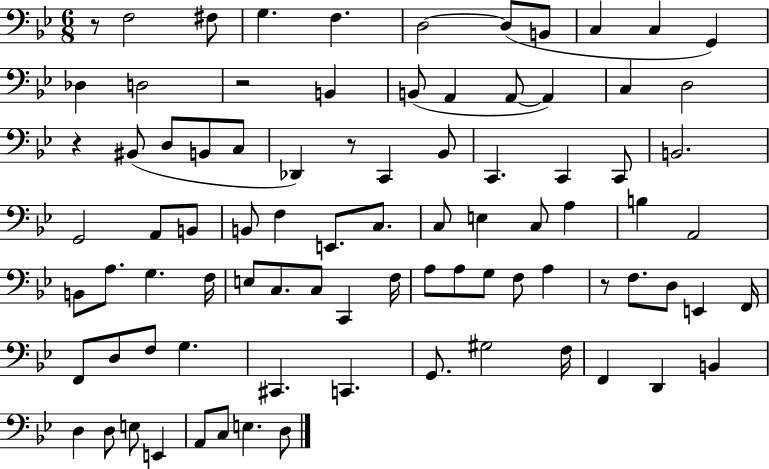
{
  \clef bass
  \numericTimeSignature
  \time 6/8
  \key bes \major
  r8 f2 fis8 | g4. f4. | d2~ d8( b,8 | c4 c4 g,4) | \break des4 d2 | r2 b,4 | b,8( a,4 a,8~ a,4) | c4 d2 | \break r4 bis,8( d8 b,8 c8 | des,4) r8 c,4 bes,8 | c,4. c,4 c,8 | b,2. | \break g,2 a,8 b,8 | b,8 f4 e,8. c8. | c8 e4 c8 a4 | b4 a,2 | \break b,8 a8. g4. f16 | e8 c8. c8 c,4 f16 | a8 a8 g8 f8 a4 | r8 f8. d8 e,4 f,16 | \break f,8 d8 f8 g4. | cis,4. c,4. | g,8. gis2 f16 | f,4 d,4 b,4 | \break d4 d8 e8 e,4 | a,8 c8 e4. d8 | \bar "|."
}